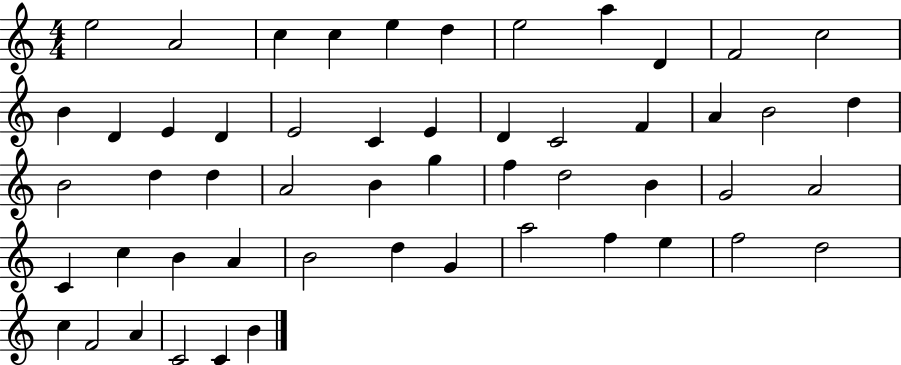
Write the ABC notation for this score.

X:1
T:
M:4/4
L:1/8
K:C
e4 A4 | c2 c2 e2 d2 | e4 a2 D2 | F4 c4 |
B2 D2 E2 D2 | E4 C2 E2 | D2 C4 F2 | A2 B4 d2 |
B4 d2 d2 | A4 B2 g2 | f2 d4 B2 | G4 A4 |
C2 c2 B2 A2 | B4 d2 G2 | a4 f2 e2 | f4 d4 |
c2 F4 A2 | C4 C2 B2 |]